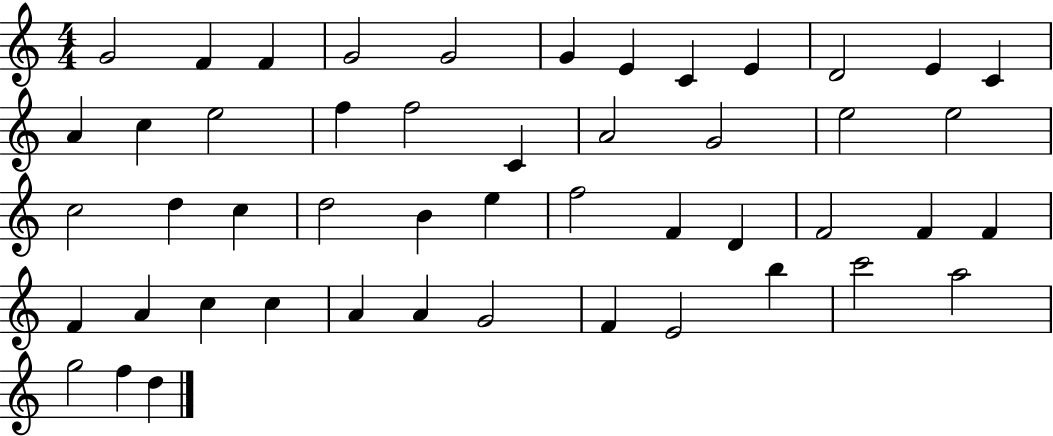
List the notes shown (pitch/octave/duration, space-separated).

G4/h F4/q F4/q G4/h G4/h G4/q E4/q C4/q E4/q D4/h E4/q C4/q A4/q C5/q E5/h F5/q F5/h C4/q A4/h G4/h E5/h E5/h C5/h D5/q C5/q D5/h B4/q E5/q F5/h F4/q D4/q F4/h F4/q F4/q F4/q A4/q C5/q C5/q A4/q A4/q G4/h F4/q E4/h B5/q C6/h A5/h G5/h F5/q D5/q